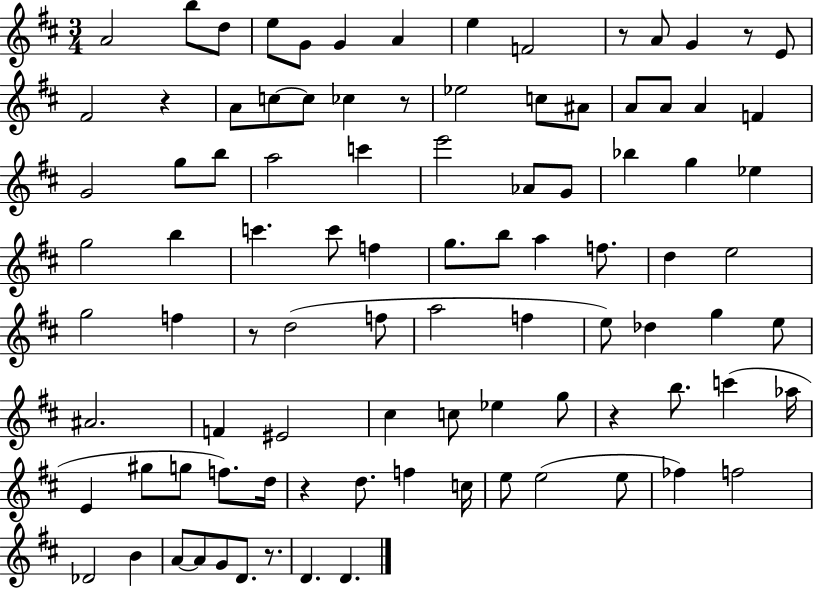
A4/h B5/e D5/e E5/e G4/e G4/q A4/q E5/q F4/h R/e A4/e G4/q R/e E4/e F#4/h R/q A4/e C5/e C5/e Cb5/q R/e Eb5/h C5/e A#4/e A4/e A4/e A4/q F4/q G4/h G5/e B5/e A5/h C6/q E6/h Ab4/e G4/e Bb5/q G5/q Eb5/q G5/h B5/q C6/q. C6/e F5/q G5/e. B5/e A5/q F5/e. D5/q E5/h G5/h F5/q R/e D5/h F5/e A5/h F5/q E5/e Db5/q G5/q E5/e A#4/h. F4/q E#4/h C#5/q C5/e Eb5/q G5/e R/q B5/e. C6/q Ab5/s E4/q G#5/e G5/e F5/e. D5/s R/q D5/e. F5/q C5/s E5/e E5/h E5/e Fb5/q F5/h Db4/h B4/q A4/e A4/e G4/e D4/e. R/e. D4/q. D4/q.